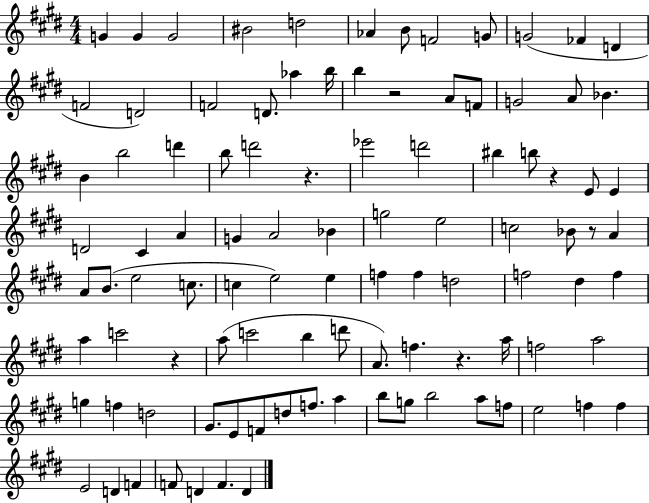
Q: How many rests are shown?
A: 6